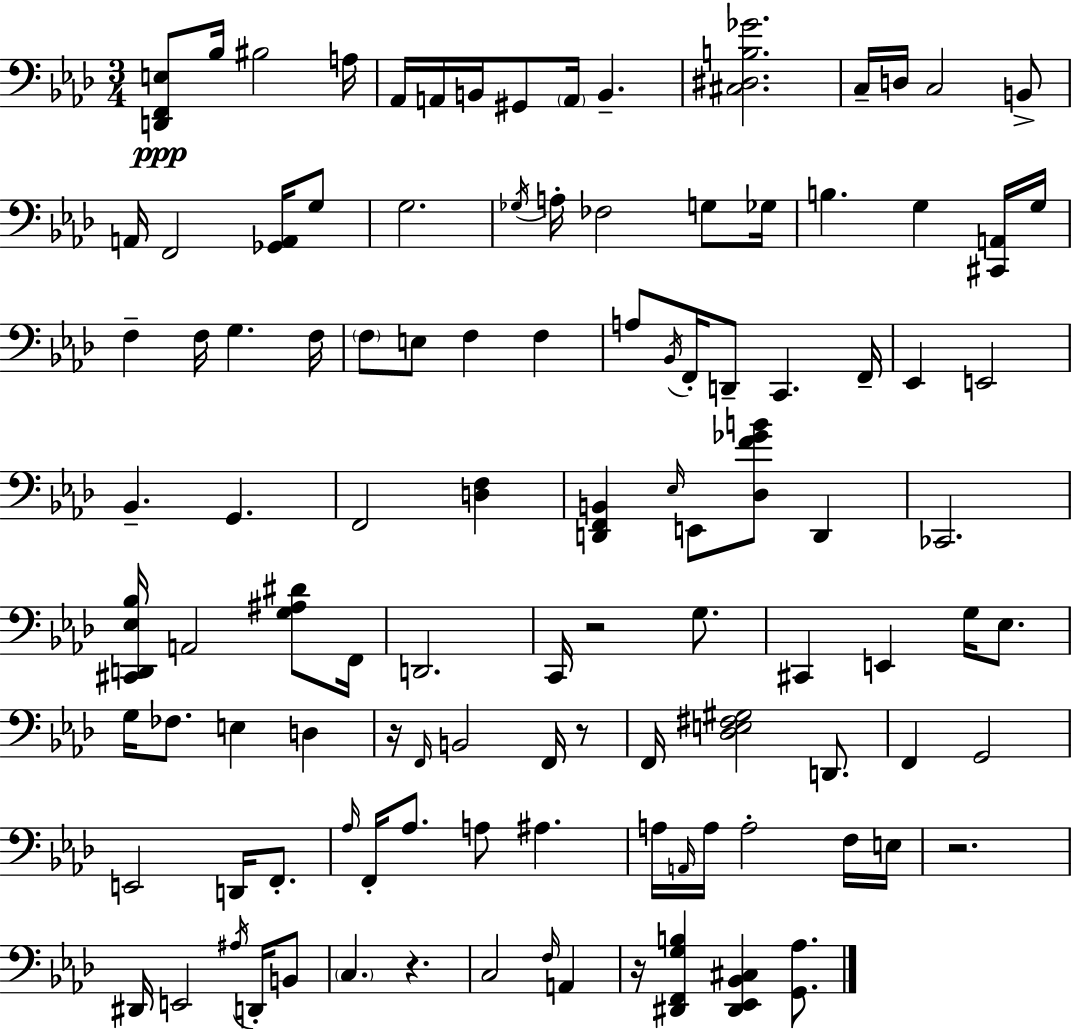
{
  \clef bass
  \numericTimeSignature
  \time 3/4
  \key f \minor
  <d, f, e>8\ppp bes16 bis2 a16 | aes,16 a,16 b,16 gis,8 \parenthesize a,16 b,4.-- | <cis dis b ges'>2. | c16-- d16 c2 b,8-> | \break a,16 f,2 <ges, a,>16 g8 | g2. | \acciaccatura { ges16 } a16-. fes2 g8 ges16 | b4. g4 <cis, a,>16 g16 | \break f4-- f16 g4. f16 | \parenthesize f8 e8 f4 f4 | a8 \acciaccatura { bes,16 } f,16-. d,8-- c,4. f,16-- | ees,4 e,2 | \break bes,4.-- g,4. | f,2 <d f>4 | <d, f, b,>4 \grace { ees16 } e,8 <des f' ges' b'>8 d,4 | ces,2. | \break <cis, d, ees bes>16 a,2 <g ais dis'>8 f,16 | d,2. | c,16 r2 g8. | cis,4 e,4 g16 ees8. | \break g16 fes8. e4 d4 | r16 \grace { f,16 } b,2 f,16 r8 | f,16 <des e fis gis>2 d,8. | f,4 g,2 | \break e,2 d,16 f,8.-. | \grace { aes16 } f,16-. aes8. a8 ais4. | a16 \grace { a,16 } a16 a2-. f16 e16 | r2. | \break dis,16 e,2 \acciaccatura { ais16 } d,16-. b,8 | \parenthesize c4. r4. | c2 \grace { f16 } a,4 | r16 <dis, f, g b>4 <dis, ees, bes, cis>4 <g, aes>8. | \break \bar "|."
}